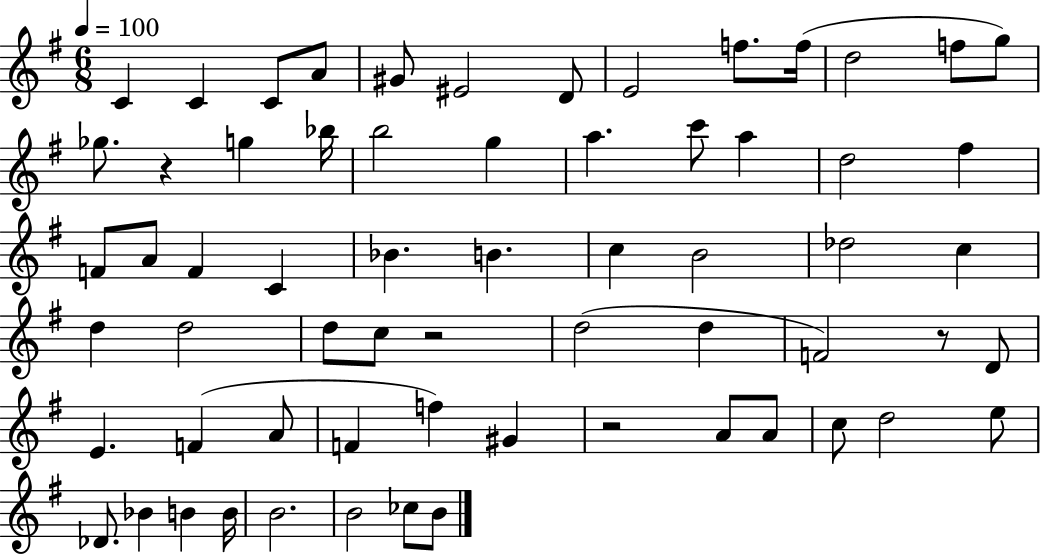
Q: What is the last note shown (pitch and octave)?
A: B4